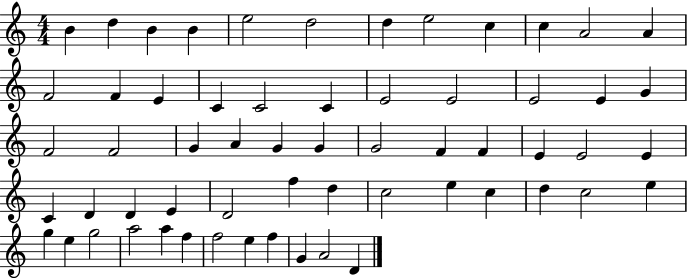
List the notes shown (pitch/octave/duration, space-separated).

B4/q D5/q B4/q B4/q E5/h D5/h D5/q E5/h C5/q C5/q A4/h A4/q F4/h F4/q E4/q C4/q C4/h C4/q E4/h E4/h E4/h E4/q G4/q F4/h F4/h G4/q A4/q G4/q G4/q G4/h F4/q F4/q E4/q E4/h E4/q C4/q D4/q D4/q E4/q D4/h F5/q D5/q C5/h E5/q C5/q D5/q C5/h E5/q G5/q E5/q G5/h A5/h A5/q F5/q F5/h E5/q F5/q G4/q A4/h D4/q